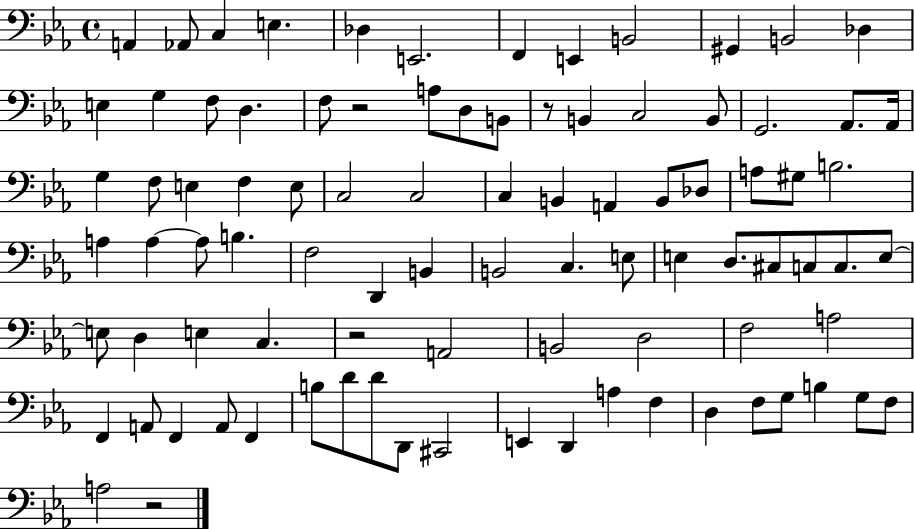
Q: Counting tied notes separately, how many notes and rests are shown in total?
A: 91